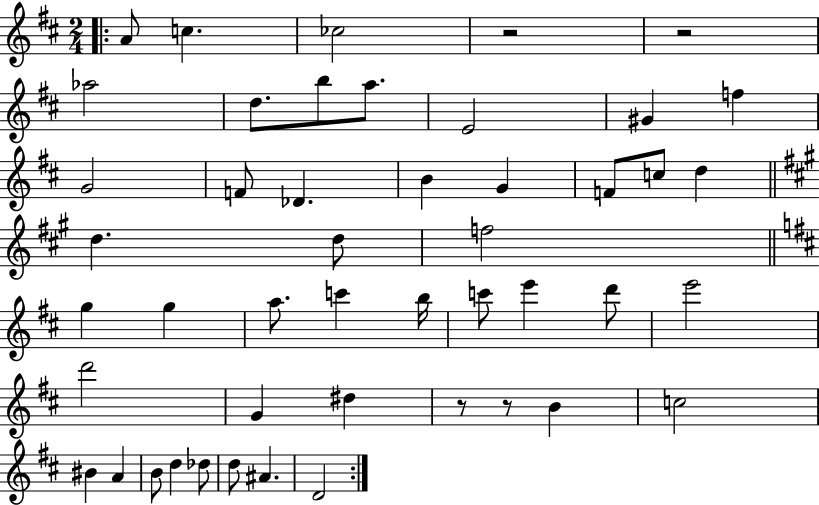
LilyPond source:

{
  \clef treble
  \numericTimeSignature
  \time 2/4
  \key d \major
  \repeat volta 2 { \bar ".|:" a'8 c''4. | ces''2 | r2 | r2 | \break aes''2 | d''8. b''8 a''8. | e'2 | gis'4 f''4 | \break g'2 | f'8 des'4. | b'4 g'4 | f'8 c''8 d''4 | \break \bar "||" \break \key a \major d''4. d''8 | f''2 | \bar "||" \break \key d \major g''4 g''4 | a''8. c'''4 b''16 | c'''8 e'''4 d'''8 | e'''2 | \break d'''2 | g'4 dis''4 | r8 r8 b'4 | c''2 | \break bis'4 a'4 | b'8 d''4 des''8 | d''8 ais'4. | d'2 | \break }
}